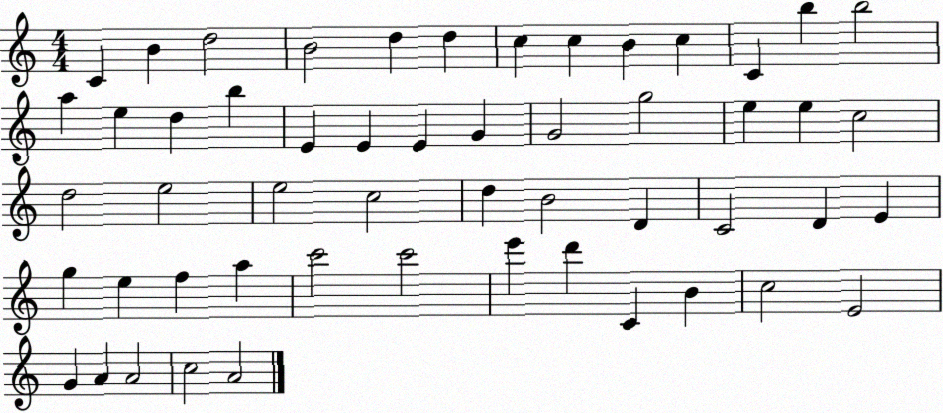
X:1
T:
M:4/4
L:1/8
K:C
C2 B2 d4 | B4 d2 d2 | c2 c2 B2 c2 | C2 b2 b4 |
a2 e2 d2 b2 | E2 E2 E2 G2 | G4 g4 | e2 e2 c4 |
d4 e4 | e4 c4 | d2 B4 D2 | C4 D2 E2 |
g2 e2 f2 a2 | c'4 c'4 | e'2 d'2 C2 B2 | c4 E4 |
G2 A2 A4 | c4 A4 |]